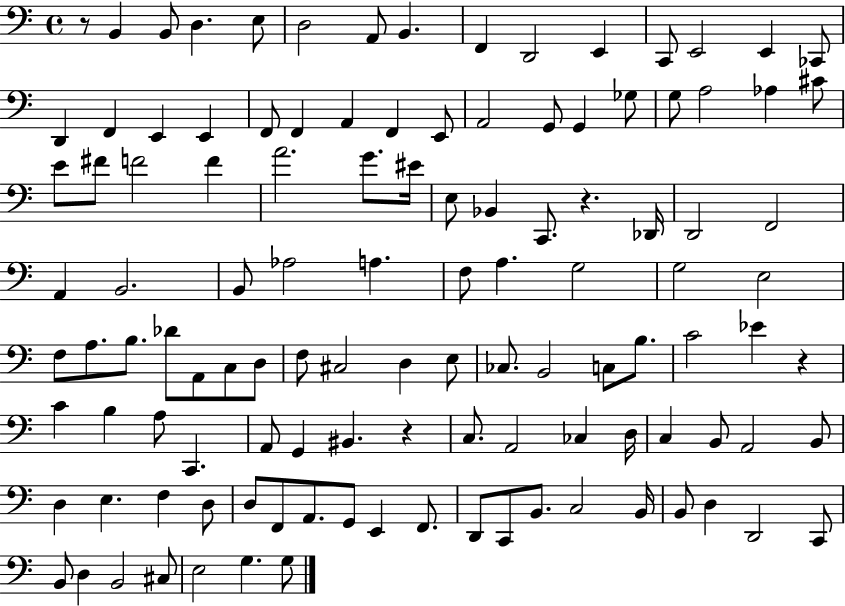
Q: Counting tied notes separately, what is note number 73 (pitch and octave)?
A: B3